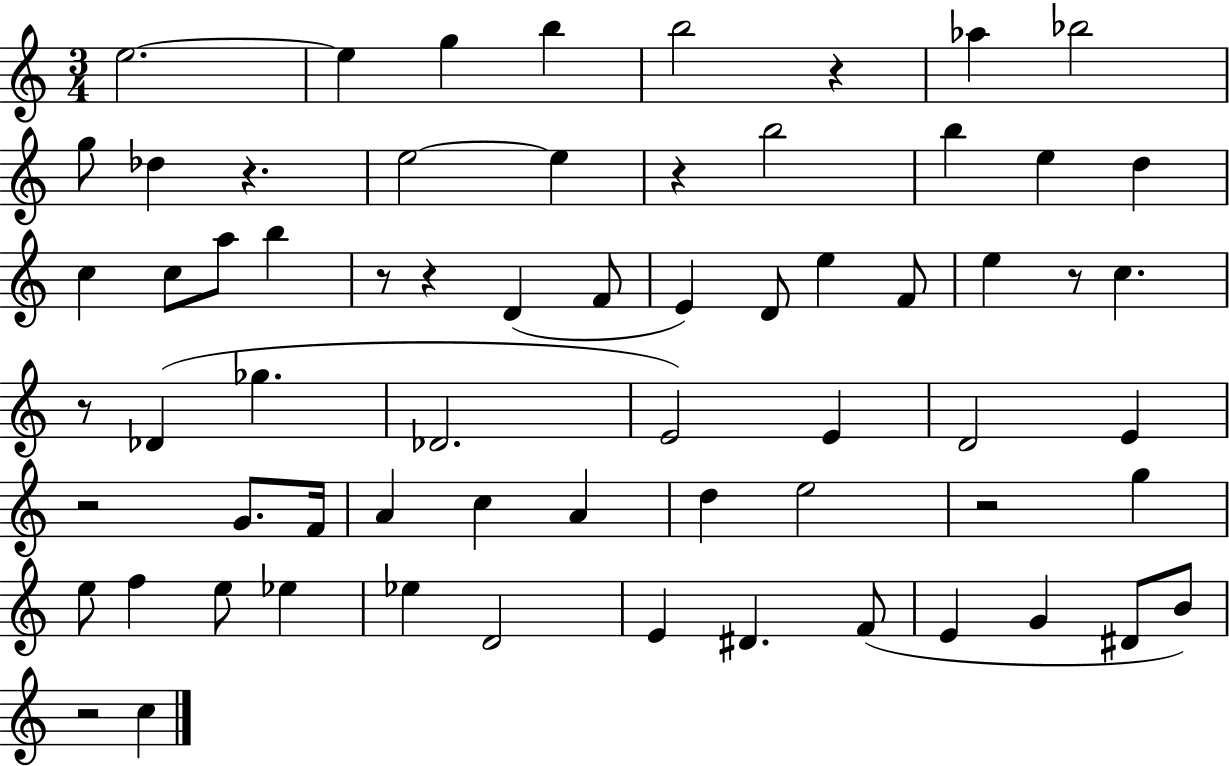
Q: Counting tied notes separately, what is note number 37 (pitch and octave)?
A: A4